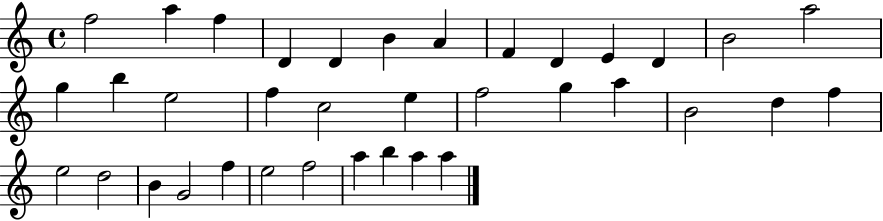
X:1
T:
M:C
L:1/8
K:C
f4 a2 f2 | D2 D2 B2 A2 | F2 D2 E2 D2 | B4 a4 |
g2 b2 e4 | f2 c4 e2 | f4 g2 a2 | B4 d2 f2 |
e4 d4 | B2 G4 f2 | e4 f4 | a2 b2 a2 a2 |]